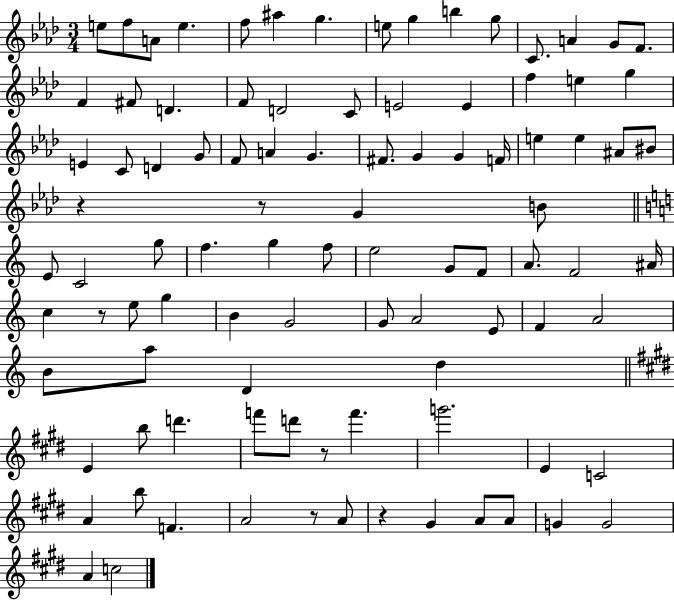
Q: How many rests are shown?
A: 6